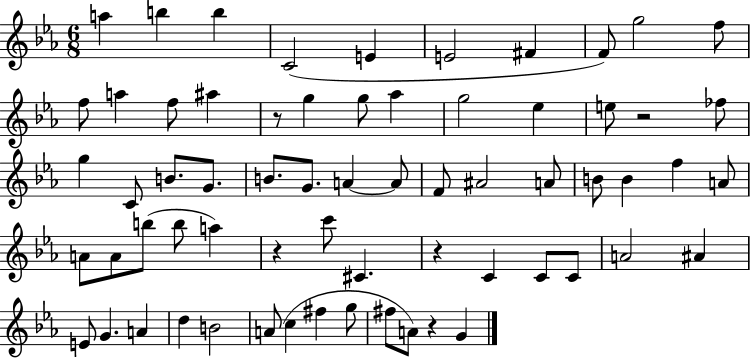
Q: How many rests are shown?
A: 5